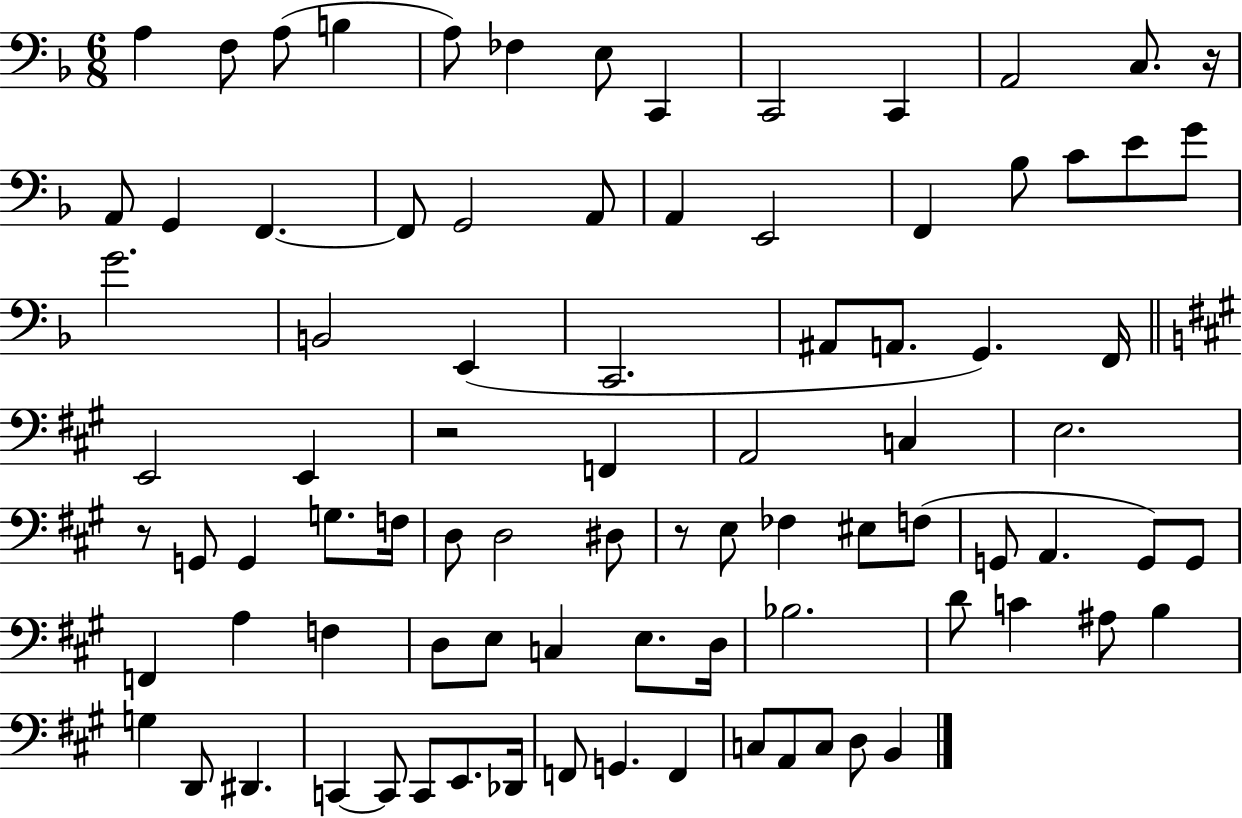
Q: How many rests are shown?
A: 4